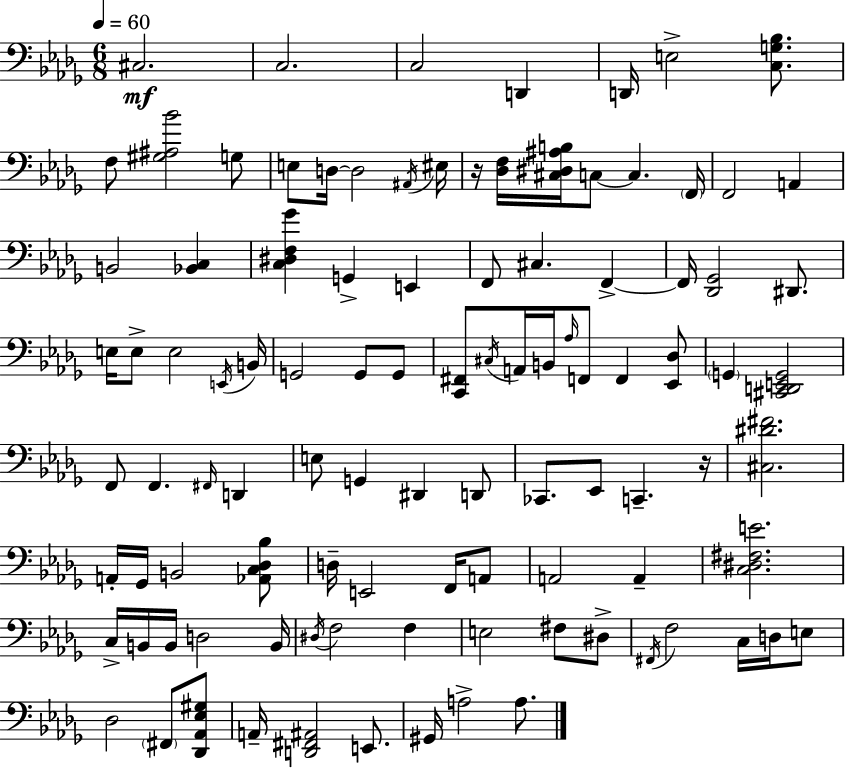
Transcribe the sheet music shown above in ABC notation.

X:1
T:
M:6/8
L:1/8
Q:1/4=60
K:Bbm clef=bass
!mf!^C,6 | C,6 | C,4 =D,,2 | =D,,/2 !accent!=E,4 [C,=G,B,]3/2 |
F, [^G,^A,B]4 =G, | =E, =D,/2- =D,4 {/^A,,/2} ^E,/2 | z/2 [D,F,]/2 [^C,^D,^A,=B,]/2 =C,- =C,3 F,,/2 | F,,4 =A,,2 |
=B,,4 [_B,,C,]2 | [C,^D,F,G]2 !accent!=G,,2 =E,,2 | F,, ^C,3 !accent!F,,2- | F,,/2 [D,,G,,]4 ^D,,3/2 |
=E,/2 !accent!=E, =E,4 {/=E,,/2} =B,,/2 | =G,,4 =G,, =G,, | [C,,^F,,] {/^C,/2} =A,,/2 =B,,/2 {_A,/2} =F,, =F,,2 [E,,D,] | =G,,2 [^C,,=D,,=E,,=G,,]4 |
F,, F,,3 {^F,,/2} =D,,2 | =E, =G,,2 ^D,,2 =D,, | _C,,3/2 E,, !tenuto!=C,,3 z/2 | [^C,^D^F]6 |
.=A,,/2 G,,/2 =B,,4 [_A,,C,D,_B,] | !tenuto!=D,/2 =E,,4 F,,/2 =A,, | =A,,4 !tenuto!=A,,2 | [C,^D,^F,=E]6 |
!accent!C,/2 =B,,/2 =B,,/2 =D,4 =B,,/2 | {/^D,/2} F,4 F,2 | =E,4 ^F, !accent!^D, | {/^F,,/2} =F,4 C,/2 =D,/2 =E, |
D,4 ^F,, [D,,A,,E,^G,] | !tenuto!=A,,/2 [=D,,^F,,^A,,]4 =E,,3/2 | ^G,,/2 !accent!=A,4 =A,3/2 |]